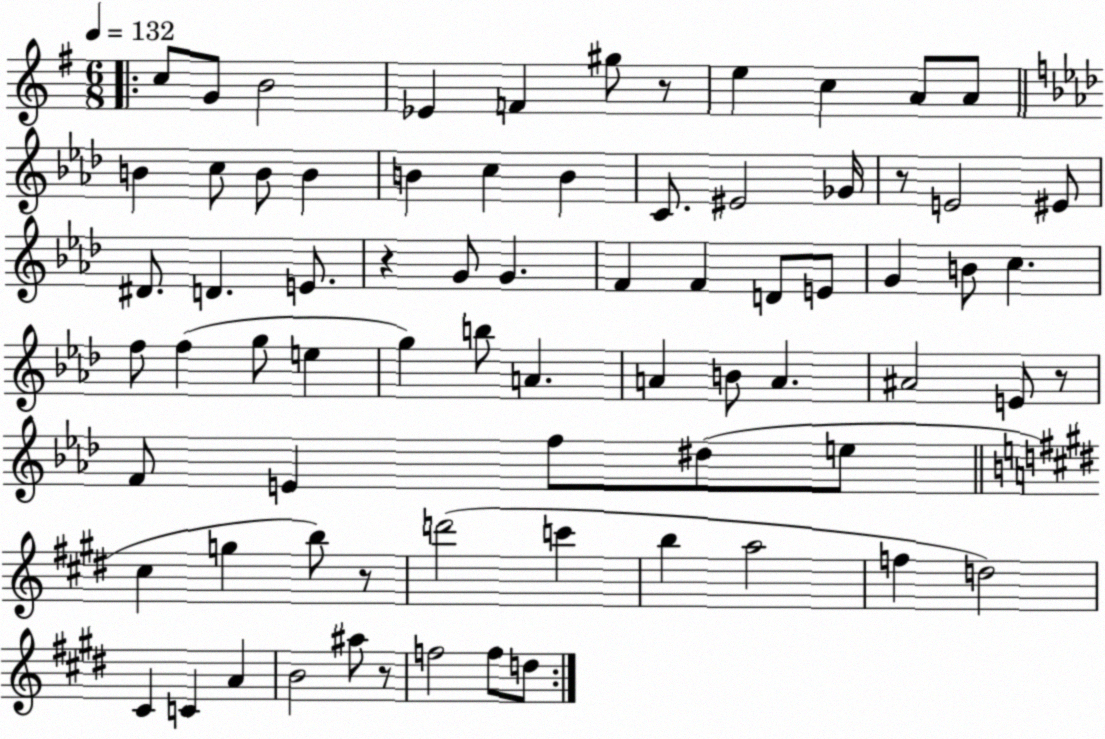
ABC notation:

X:1
T:
M:6/8
L:1/8
Q:1/4=132
K:G
|: c G B4 | _E2 =F2 ^g z | e2 c2 A A ||
K:Fm
=B2 c =B =B2 | =B2 c2 =B2 | C3/2 ^E4 _G/2 | z =E4 ^E |
^D3/2 =D3 =E3/2 | z2 G G3 | F2 F2 =D =E | G2 =B c3 |
f (f2 g =e2 | g2) =b =A3 | =A2 =B =A3 | ^A4 =E z |
F =E2 f (^d =e ||
K:E
c2 =g2 b) z | (=d'4 =c'2 | b2 a4 | =f2 =d4) |
C2 =C2 A2 | B4 ^a z | =f4 =f =d :|